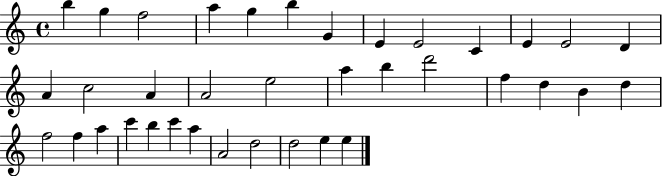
{
  \clef treble
  \time 4/4
  \defaultTimeSignature
  \key c \major
  b''4 g''4 f''2 | a''4 g''4 b''4 g'4 | e'4 e'2 c'4 | e'4 e'2 d'4 | \break a'4 c''2 a'4 | a'2 e''2 | a''4 b''4 d'''2 | f''4 d''4 b'4 d''4 | \break f''2 f''4 a''4 | c'''4 b''4 c'''4 a''4 | a'2 d''2 | d''2 e''4 e''4 | \break \bar "|."
}